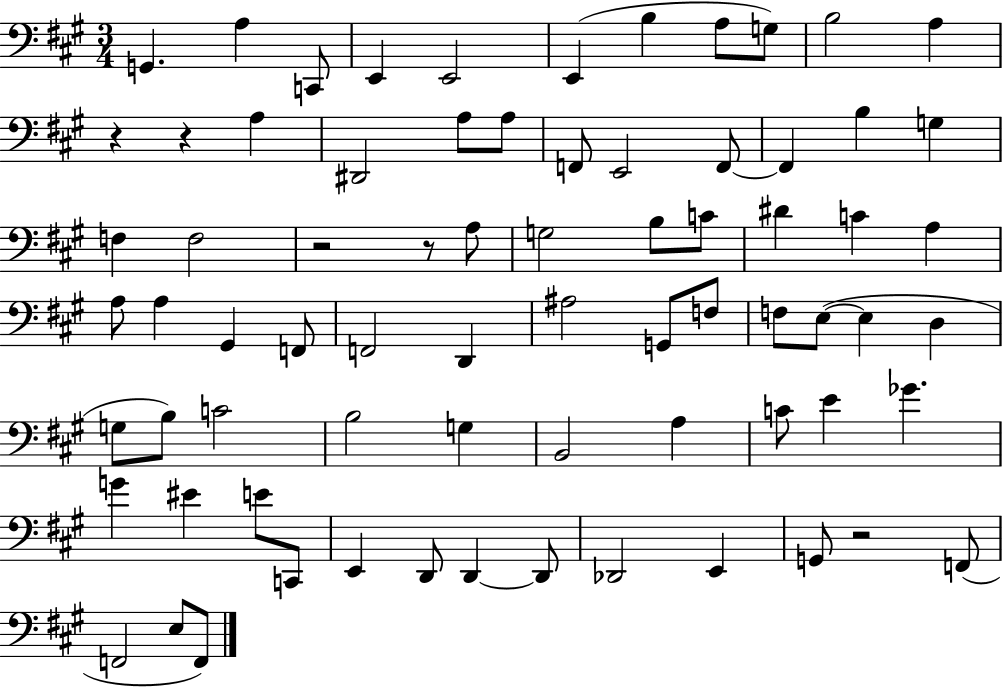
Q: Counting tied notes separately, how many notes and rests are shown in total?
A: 73